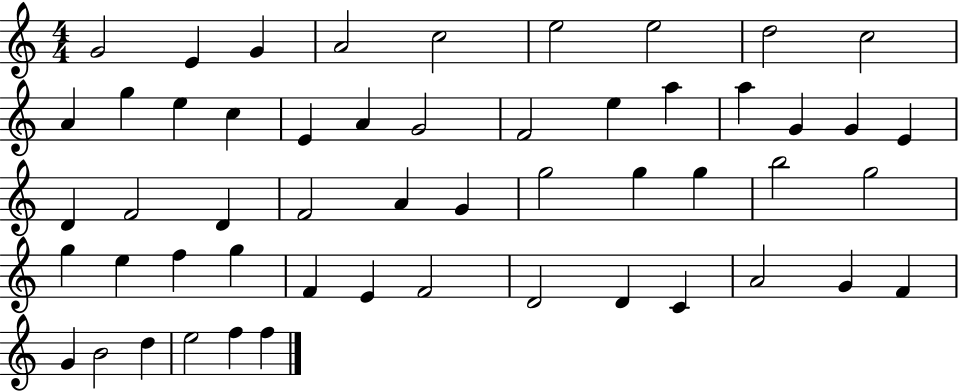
G4/h E4/q G4/q A4/h C5/h E5/h E5/h D5/h C5/h A4/q G5/q E5/q C5/q E4/q A4/q G4/h F4/h E5/q A5/q A5/q G4/q G4/q E4/q D4/q F4/h D4/q F4/h A4/q G4/q G5/h G5/q G5/q B5/h G5/h G5/q E5/q F5/q G5/q F4/q E4/q F4/h D4/h D4/q C4/q A4/h G4/q F4/q G4/q B4/h D5/q E5/h F5/q F5/q